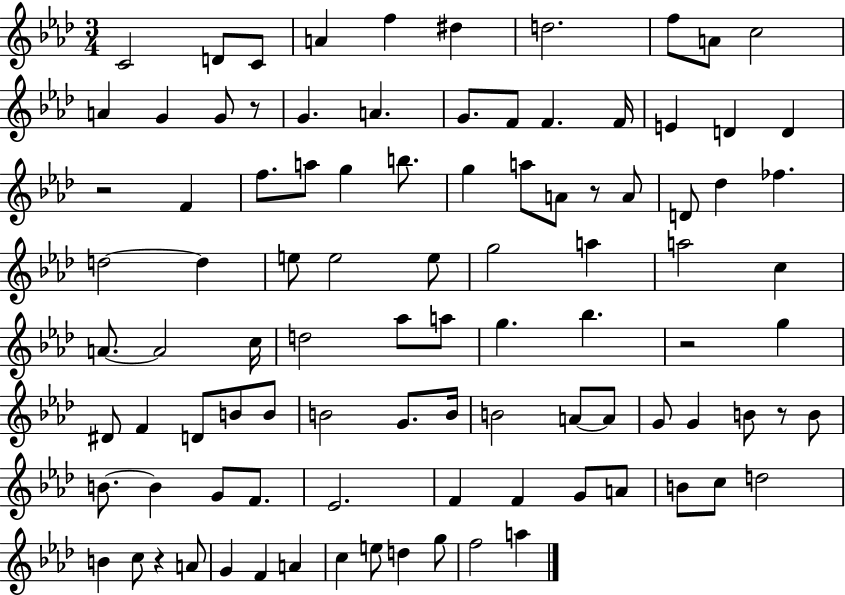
C4/h D4/e C4/e A4/q F5/q D#5/q D5/h. F5/e A4/e C5/h A4/q G4/q G4/e R/e G4/q. A4/q. G4/e. F4/e F4/q. F4/s E4/q D4/q D4/q R/h F4/q F5/e. A5/e G5/q B5/e. G5/q A5/e A4/e R/e A4/e D4/e Db5/q Fb5/q. D5/h D5/q E5/e E5/h E5/e G5/h A5/q A5/h C5/q A4/e. A4/h C5/s D5/h Ab5/e A5/e G5/q. Bb5/q. R/h G5/q D#4/e F4/q D4/e B4/e B4/e B4/h G4/e. B4/s B4/h A4/e A4/e G4/e G4/q B4/e R/e B4/e B4/e. B4/q G4/e F4/e. Eb4/h. F4/q F4/q G4/e A4/e B4/e C5/e D5/h B4/q C5/e R/q A4/e G4/q F4/q A4/q C5/q E5/e D5/q G5/e F5/h A5/q